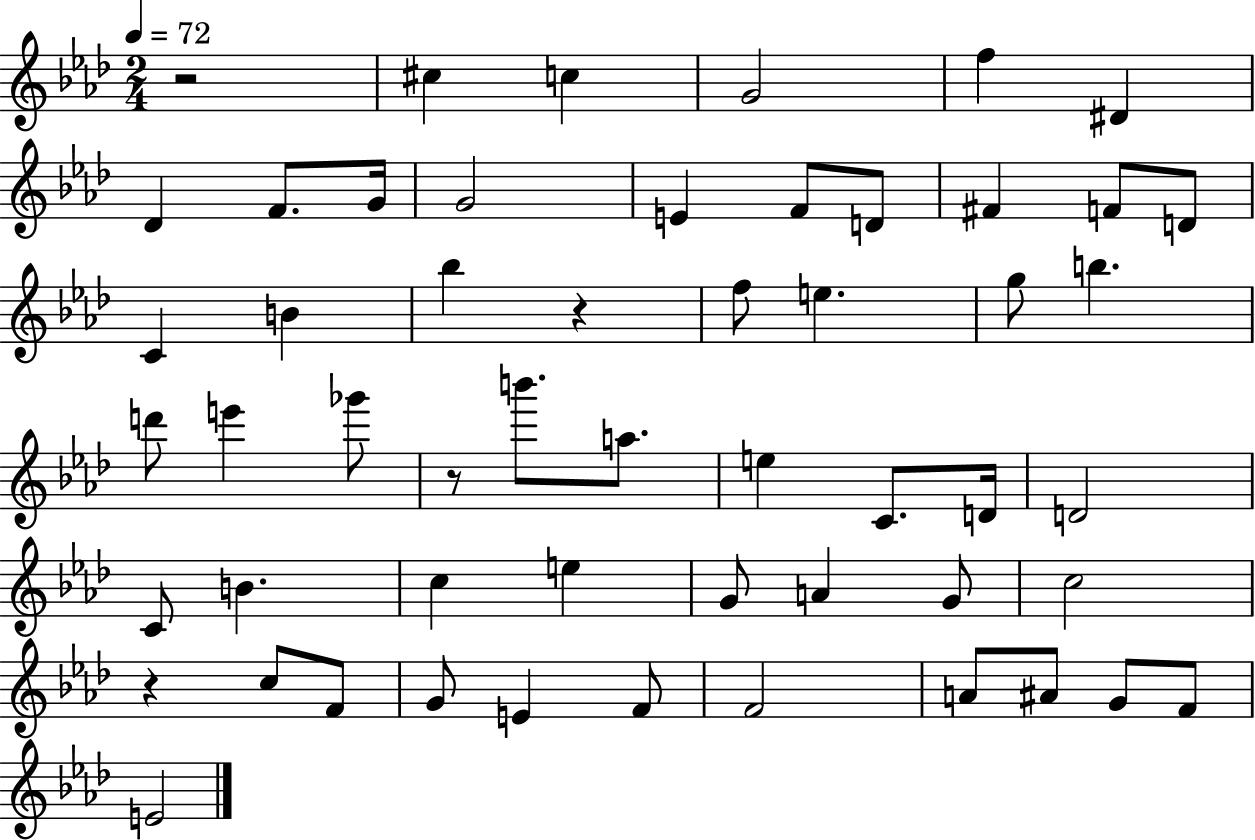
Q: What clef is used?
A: treble